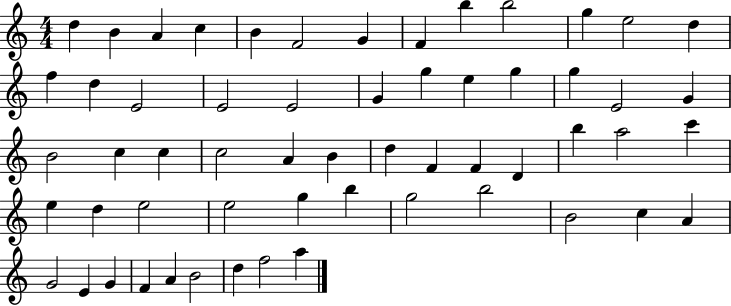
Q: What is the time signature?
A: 4/4